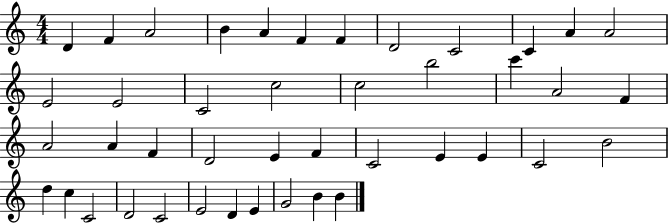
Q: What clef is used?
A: treble